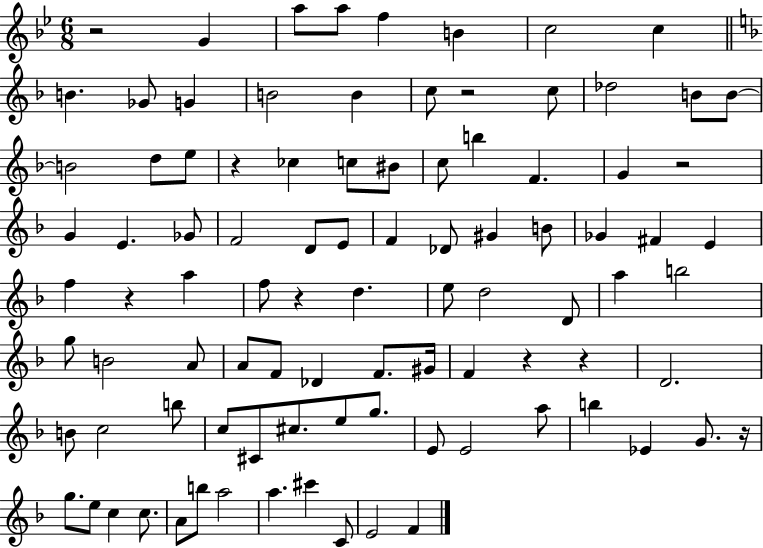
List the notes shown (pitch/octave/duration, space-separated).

R/h G4/q A5/e A5/e F5/q B4/q C5/h C5/q B4/q. Gb4/e G4/q B4/h B4/q C5/e R/h C5/e Db5/h B4/e B4/e B4/h D5/e E5/e R/q Cb5/q C5/e B#4/e C5/e B5/q F4/q. G4/q R/h G4/q E4/q. Gb4/e F4/h D4/e E4/e F4/q Db4/e G#4/q B4/e Gb4/q F#4/q E4/q F5/q R/q A5/q F5/e R/q D5/q. E5/e D5/h D4/e A5/q B5/h G5/e B4/h A4/e A4/e F4/e Db4/q F4/e. G#4/s F4/q R/q R/q D4/h. B4/e C5/h B5/e C5/e C#4/e C#5/e. E5/e G5/e. E4/e E4/h A5/e B5/q Eb4/q G4/e. R/s G5/e. E5/e C5/q C5/e. A4/e B5/e A5/h A5/q. C#6/q C4/e E4/h F4/q